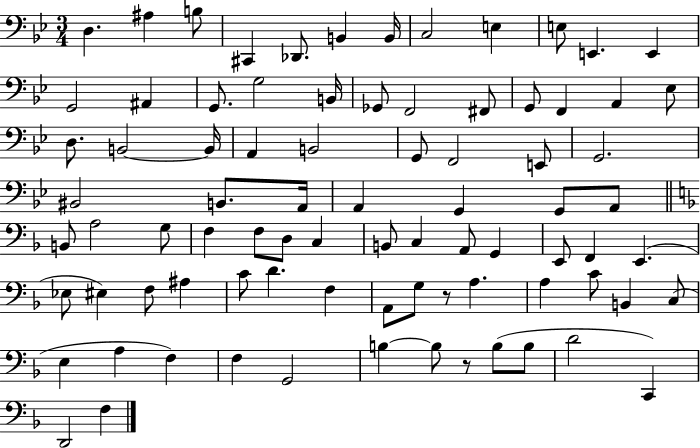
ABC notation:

X:1
T:
M:3/4
L:1/8
K:Bb clef=bass
D,3 ^A,2 =B, | ^C,,2 _D,,3/2 =B,,2 =B,,/2 | C,4 =E,2 | =E, =E,,3 =E,,2 |
G,,4 ^A,,2 | G,,3/2 G,4 =B,,/2 | _G,, F,,4 ^F,, | G,, F,,2 A,,2 E, |
D,3/2 =B,,4- =B,,/2 | A,,2 =B,,4 | G,, F,,4 =E,, | G,,6 |
^B,,4 =B,,3/2 A,,/2 | A,,2 G,,2 G,, A,, ||
K:F clef=bass
=B,, A,4 G, | F,2 F, D, C,2 | =B,, C,2 A,, G,,2 | E,, F,,2 (E,,3 |
_E, ^E,2) F, ^A,2 | C D3 F,2 | A,, G, z A,3 | A,2 C =B,,2 (C, |
E,2 A,2 F,2) | F,2 G,,4 | =B,2- =B, z (=B, =B, | D4 C,,2) |
D,,4 F,2 |]